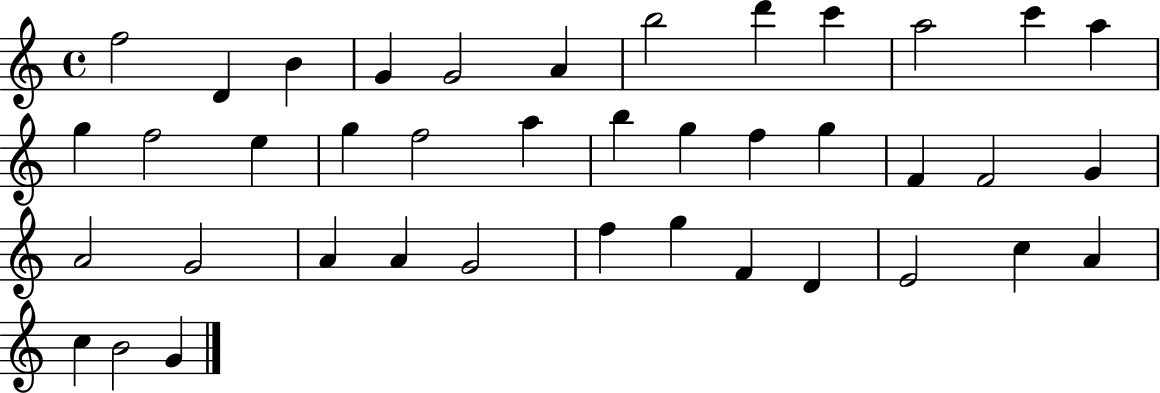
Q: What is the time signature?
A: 4/4